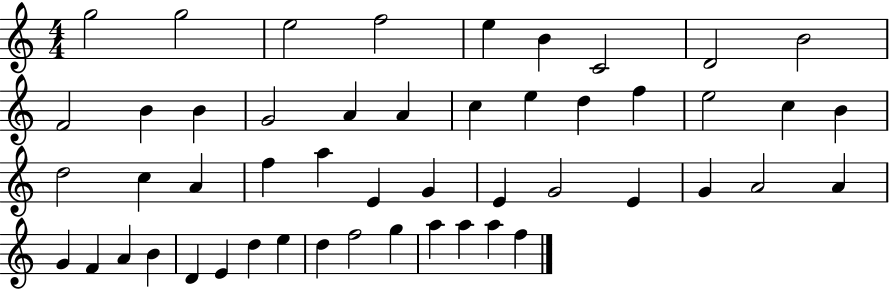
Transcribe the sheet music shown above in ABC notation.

X:1
T:
M:4/4
L:1/8
K:C
g4 g4 | e4 f4 | e2 B2 C4 | D4 B4 |
F4 B2 B2 | G4 A2 A2 | c2 e2 d2 f2 | e4 c2 B2 |
d4 c2 A2 | f2 a2 E2 G2 | E2 G4 E2 | G2 A4 A2 |
G2 F2 A2 B2 | D2 E2 d2 e2 | d2 f4 g2 | a2 a2 a2 f2 |]